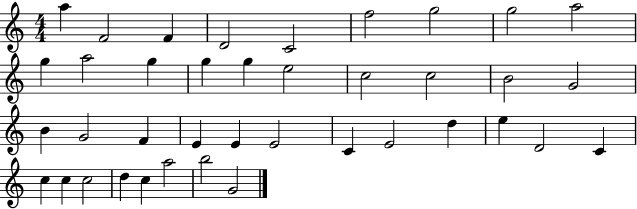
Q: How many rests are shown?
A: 0